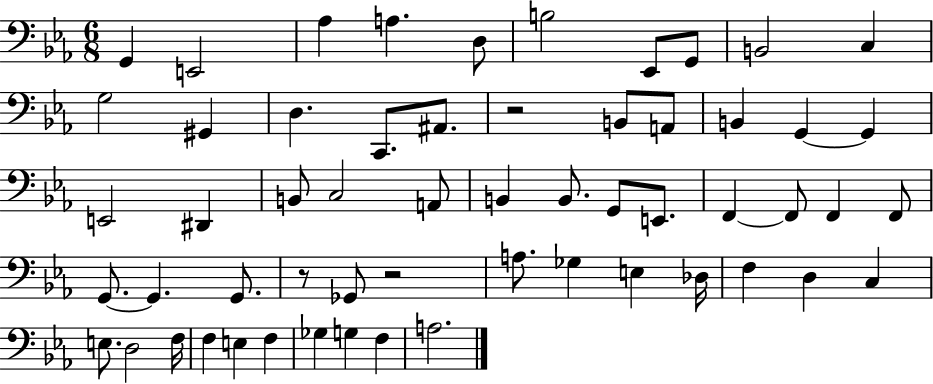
G2/q E2/h Ab3/q A3/q. D3/e B3/h Eb2/e G2/e B2/h C3/q G3/h G#2/q D3/q. C2/e. A#2/e. R/h B2/e A2/e B2/q G2/q G2/q E2/h D#2/q B2/e C3/h A2/e B2/q B2/e. G2/e E2/e. F2/q F2/e F2/q F2/e G2/e. G2/q. G2/e. R/e Gb2/e R/h A3/e. Gb3/q E3/q Db3/s F3/q D3/q C3/q E3/e. D3/h F3/s F3/q E3/q F3/q Gb3/q G3/q F3/q A3/h.